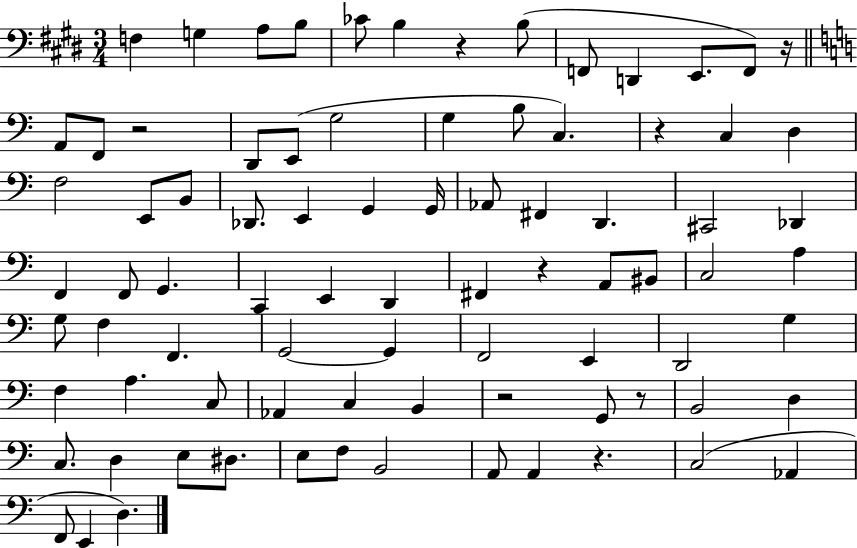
X:1
T:
M:3/4
L:1/8
K:E clef=bass
=F,2 =G,2 A, B, | _C B,2 z2 (B, | =F,, =D,,2 E,,3/2 =F,,) z/2 ||
K:C clef=bass
A,, F,, z4 | D,, (E,, G,4 | G,2 B, C,3) | z2 C,2 D,2 |
F,4 E,, B,, | _D,,3/2 E,,2 G,,2 G,,/2 | _A,, ^F,,2 D,,3 | ^C,,4 _D,,2 |
F,,2 F,, G,,3 | C,,2 E,,2 D,,2 | ^F,,2 z2 A,, ^B,, | C,4 A,2 |
G, F,2 F,,3 | G,,4- G,,2 | F,,4 E,,2 | D,,4 G,2 |
F,2 A,3 C, | _A,,2 C,2 B,,2 | z4 G,, z | B,,4 D,2 |
C,3/2 D,2 E, ^D,3/2 | E, F, B,,4 | A,, A,,2 z3 | (C,4 _A,,2 |
F,, E,,2 D,3) |]